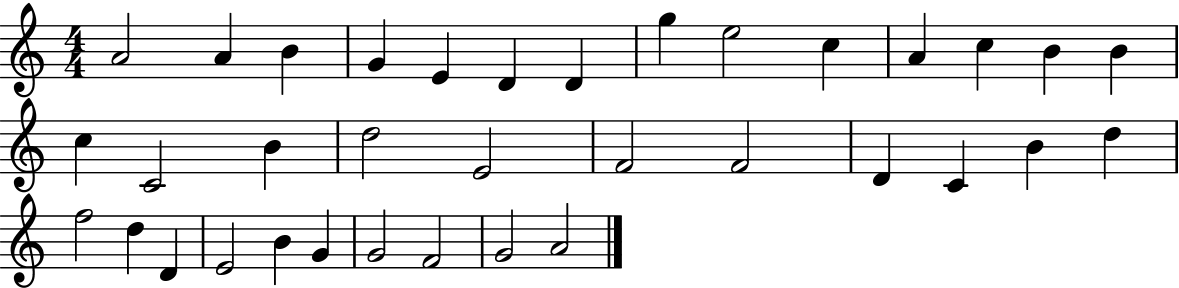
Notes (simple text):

A4/h A4/q B4/q G4/q E4/q D4/q D4/q G5/q E5/h C5/q A4/q C5/q B4/q B4/q C5/q C4/h B4/q D5/h E4/h F4/h F4/h D4/q C4/q B4/q D5/q F5/h D5/q D4/q E4/h B4/q G4/q G4/h F4/h G4/h A4/h